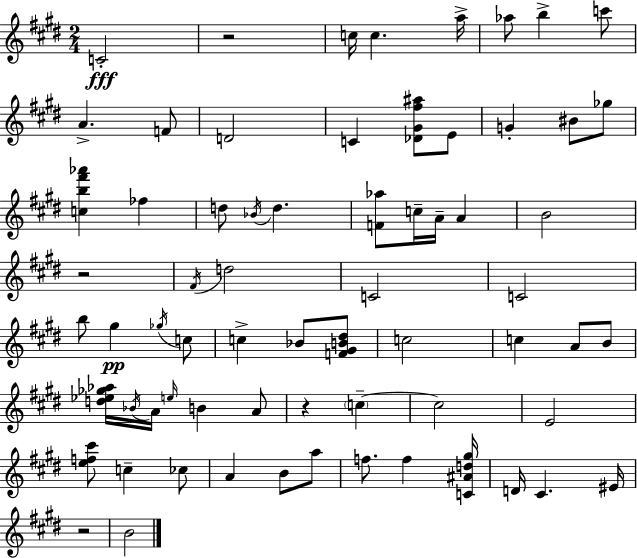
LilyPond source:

{
  \clef treble
  \numericTimeSignature
  \time 2/4
  \key e \major
  c'2-.\fff | r2 | c''16 c''4. a''16-> | aes''8 b''4-> c'''8 | \break a'4.-> f'8 | d'2 | c'4 <des' gis' fis'' ais''>8 e'8 | g'4-. bis'8 ges''8 | \break <c'' b'' fis''' aes'''>4 fes''4 | d''8 \acciaccatura { bes'16 } d''4. | <f' aes''>8 c''16-- a'16-- a'4 | b'2 | \break r2 | \acciaccatura { fis'16 } d''2 | c'2 | c'2 | \break b''8 gis''4\pp \acciaccatura { ges''16 } c''8 | c''4-> bes'8 <f' gis' b' dis''>8 | c''2 | c''4 a'8 b'8 | \break <d'' ees'' ges'' aes''>16 \acciaccatura { bes'16 } a'16 \grace { e''16 } b'4 a'8 | r4 \parenthesize c''4--~ | c''2 | e'2 | \break <e'' f'' cis'''>8 c''4-- ces''8 | a'4 b'8 a''8 | f''8. f''4 <c' ais' d'' gis''>16 | d'16 cis'4. eis'16 | \break r2 | b'2 | \bar "|."
}